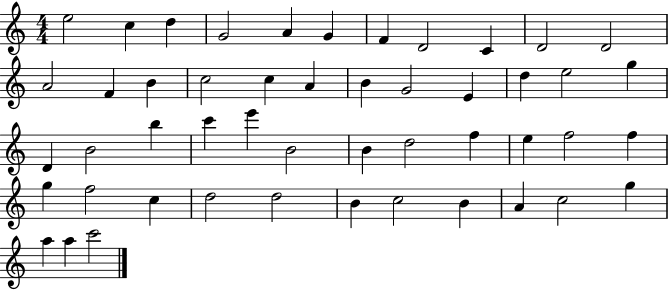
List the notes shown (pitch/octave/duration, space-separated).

E5/h C5/q D5/q G4/h A4/q G4/q F4/q D4/h C4/q D4/h D4/h A4/h F4/q B4/q C5/h C5/q A4/q B4/q G4/h E4/q D5/q E5/h G5/q D4/q B4/h B5/q C6/q E6/q B4/h B4/q D5/h F5/q E5/q F5/h F5/q G5/q F5/h C5/q D5/h D5/h B4/q C5/h B4/q A4/q C5/h G5/q A5/q A5/q C6/h